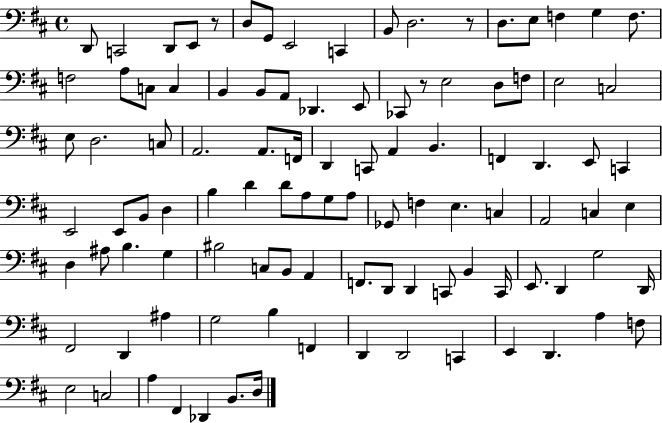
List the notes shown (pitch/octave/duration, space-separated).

D2/e C2/h D2/e E2/e R/e D3/e G2/e E2/h C2/q B2/e D3/h. R/e D3/e. E3/e F3/q G3/q F3/e. F3/h A3/e C3/e C3/q B2/q B2/e A2/e Db2/q. E2/e Cb2/e R/e E3/h D3/e F3/e E3/h C3/h E3/e D3/h. C3/e A2/h. A2/e. F2/s D2/q C2/e A2/q B2/q. F2/q D2/q. E2/e C2/q E2/h E2/e B2/e D3/q B3/q D4/q D4/e A3/e G3/e A3/e Gb2/e F3/q E3/q. C3/q A2/h C3/q E3/q D3/q A#3/e B3/q. G3/q B#3/h C3/e B2/e A2/q F2/e. D2/e D2/q C2/e B2/q C2/s E2/e. D2/q G3/h D2/s F#2/h D2/q A#3/q G3/h B3/q F2/q D2/q D2/h C2/q E2/q D2/q. A3/q F3/e E3/h C3/h A3/q F#2/q Db2/q B2/e. D3/s